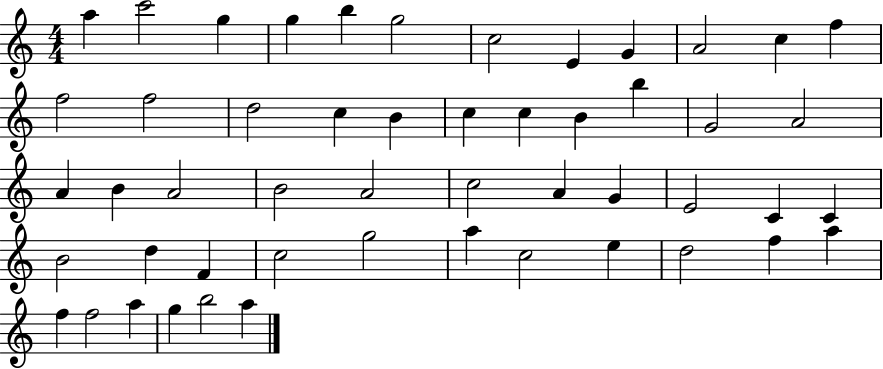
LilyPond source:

{
  \clef treble
  \numericTimeSignature
  \time 4/4
  \key c \major
  a''4 c'''2 g''4 | g''4 b''4 g''2 | c''2 e'4 g'4 | a'2 c''4 f''4 | \break f''2 f''2 | d''2 c''4 b'4 | c''4 c''4 b'4 b''4 | g'2 a'2 | \break a'4 b'4 a'2 | b'2 a'2 | c''2 a'4 g'4 | e'2 c'4 c'4 | \break b'2 d''4 f'4 | c''2 g''2 | a''4 c''2 e''4 | d''2 f''4 a''4 | \break f''4 f''2 a''4 | g''4 b''2 a''4 | \bar "|."
}